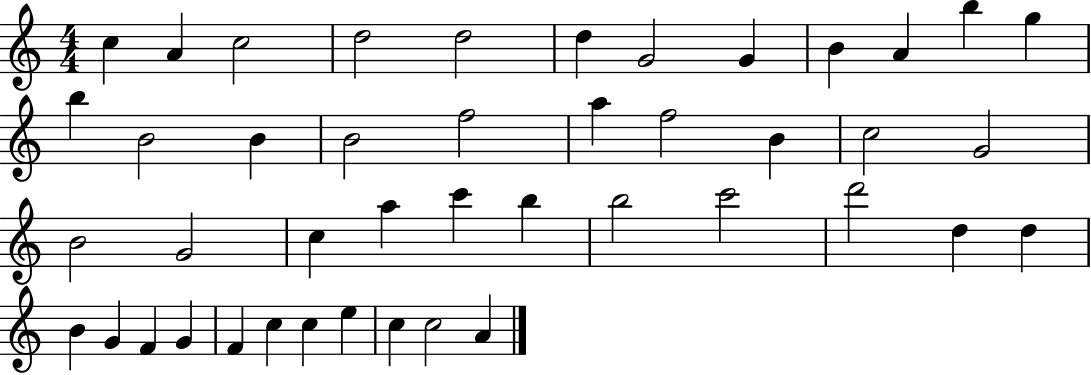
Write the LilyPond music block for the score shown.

{
  \clef treble
  \numericTimeSignature
  \time 4/4
  \key c \major
  c''4 a'4 c''2 | d''2 d''2 | d''4 g'2 g'4 | b'4 a'4 b''4 g''4 | \break b''4 b'2 b'4 | b'2 f''2 | a''4 f''2 b'4 | c''2 g'2 | \break b'2 g'2 | c''4 a''4 c'''4 b''4 | b''2 c'''2 | d'''2 d''4 d''4 | \break b'4 g'4 f'4 g'4 | f'4 c''4 c''4 e''4 | c''4 c''2 a'4 | \bar "|."
}